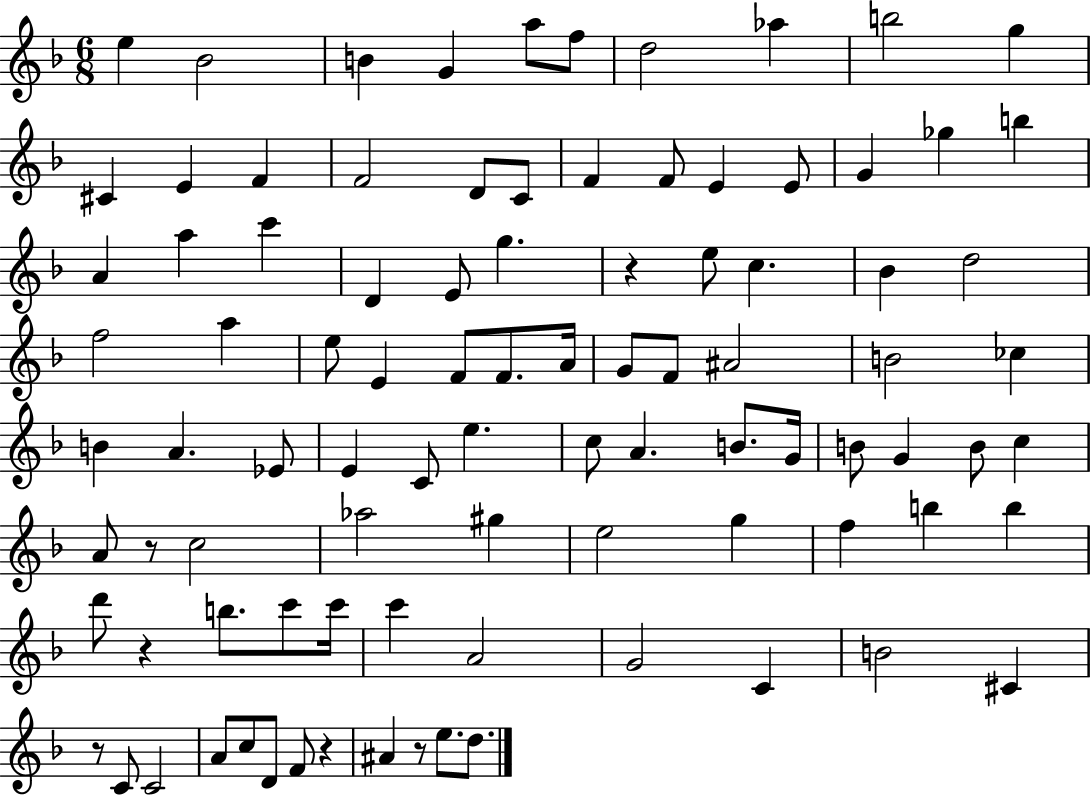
X:1
T:
M:6/8
L:1/8
K:F
e2 B4 | =B2 G2 a f | d4 _a2 | =b4 g2 |
^C2 E2 F2 | F4 D C | F2 F E2 E | G2 _g2 =b2 |
A2 a2 c'2 | D2 E g3 | z2 e c3 | B2 d4 |
f4 a2 | e E2 F F3/2 A/2 | G F ^A4 | =B4 _c2 |
=B2 A3 _E | E2 C e3 | c A3 =B3/2 G/2 | =B G2 =B c2 |
A z c4 | _a4 ^g2 | e4 g2 | f2 =b2 =b2 |
d' z2 =b3/2 c' c'/2 | c'2 A4 | G4 C2 | =B4 ^C2 |
z C C4 | A c D F z2 | ^A2 z e3/2 d3/2 |]